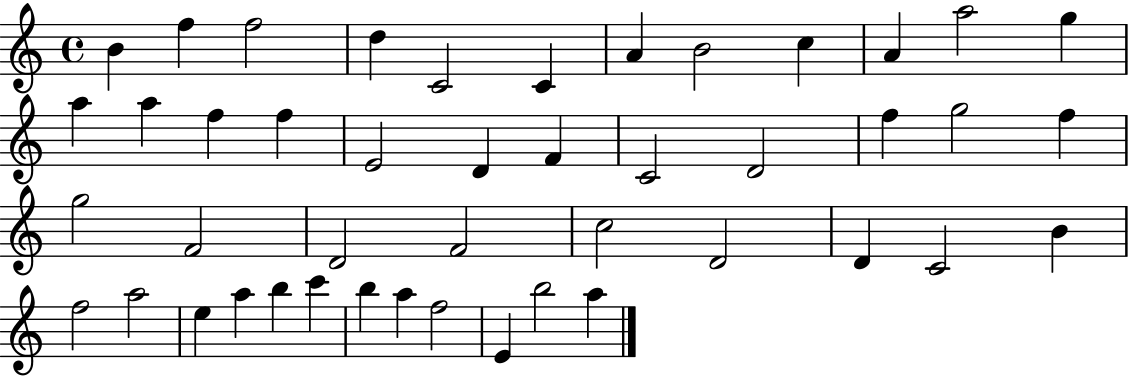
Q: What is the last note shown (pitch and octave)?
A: A5